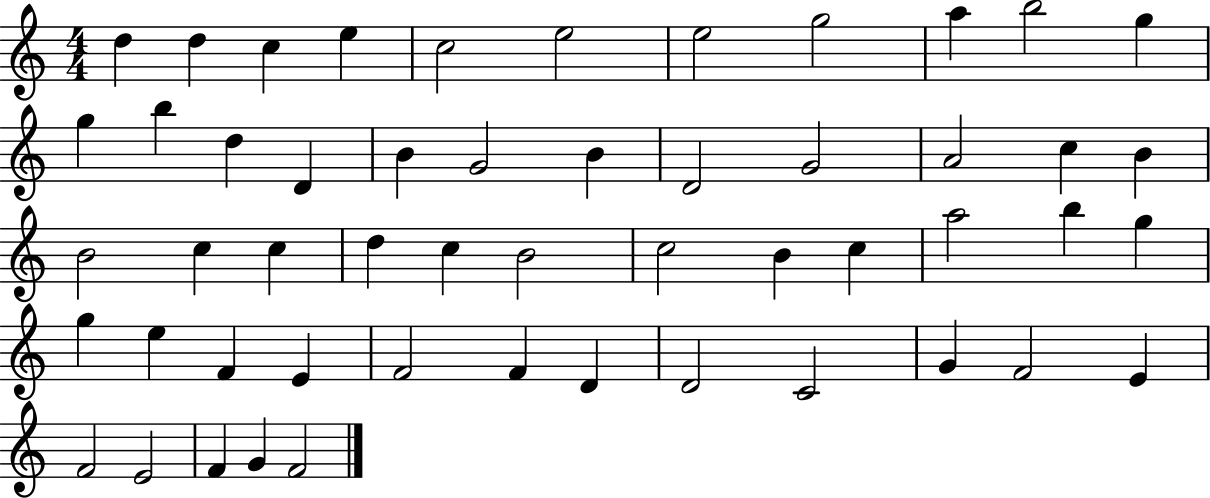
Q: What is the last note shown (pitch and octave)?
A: F4